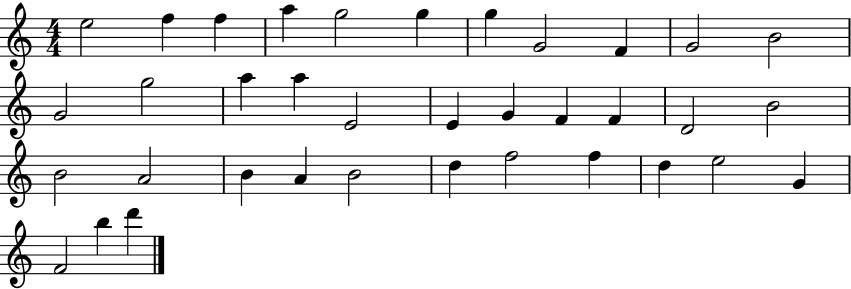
{
  \clef treble
  \numericTimeSignature
  \time 4/4
  \key c \major
  e''2 f''4 f''4 | a''4 g''2 g''4 | g''4 g'2 f'4 | g'2 b'2 | \break g'2 g''2 | a''4 a''4 e'2 | e'4 g'4 f'4 f'4 | d'2 b'2 | \break b'2 a'2 | b'4 a'4 b'2 | d''4 f''2 f''4 | d''4 e''2 g'4 | \break f'2 b''4 d'''4 | \bar "|."
}